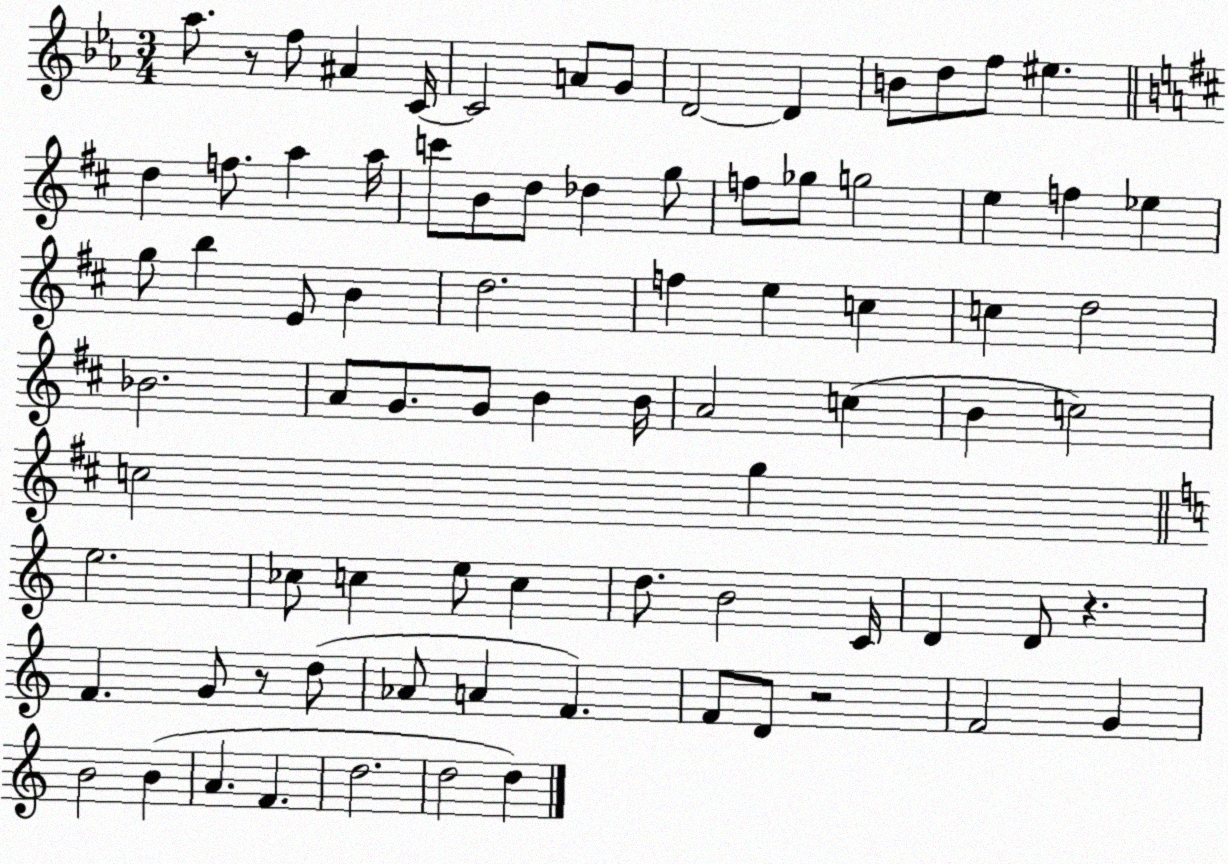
X:1
T:
M:3/4
L:1/8
K:Eb
a3/2 z f ^A2 C/2- | C4 =A G | D4- D2 | =B d f ^e3 ||
K:Bm
d2 =f3/2 a2 a/2 | =c' B d _d2 g | =f _g =g4 | e2 =f2 _e2 |
g b2 E B2 | d6 | =f2 e2 =c2 | =c2 d4 |
_B6 | A G3/2 G B2 B/2 | A4 (=c2 | B2 =c4) |
=c4 g2 ||
K:C
e6 | _c =c2 e =c2 | d3/2 B4 C/2 | D2 D z3 |
F3 G z (d | _A =A2 F3) | F D z4 | F4 G2 |
B4 (B2 | A3 F3 | d6 | d4 d2) |]